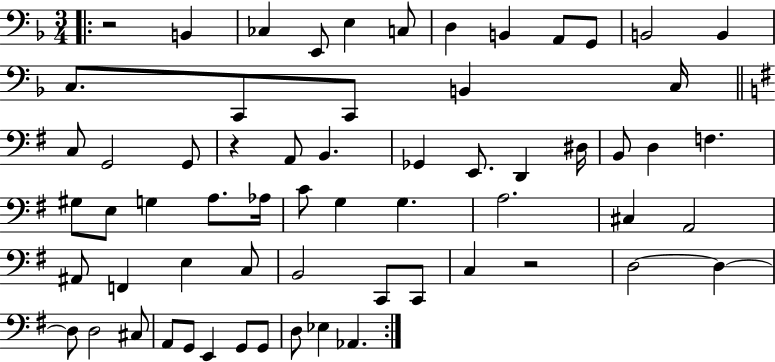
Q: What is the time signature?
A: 3/4